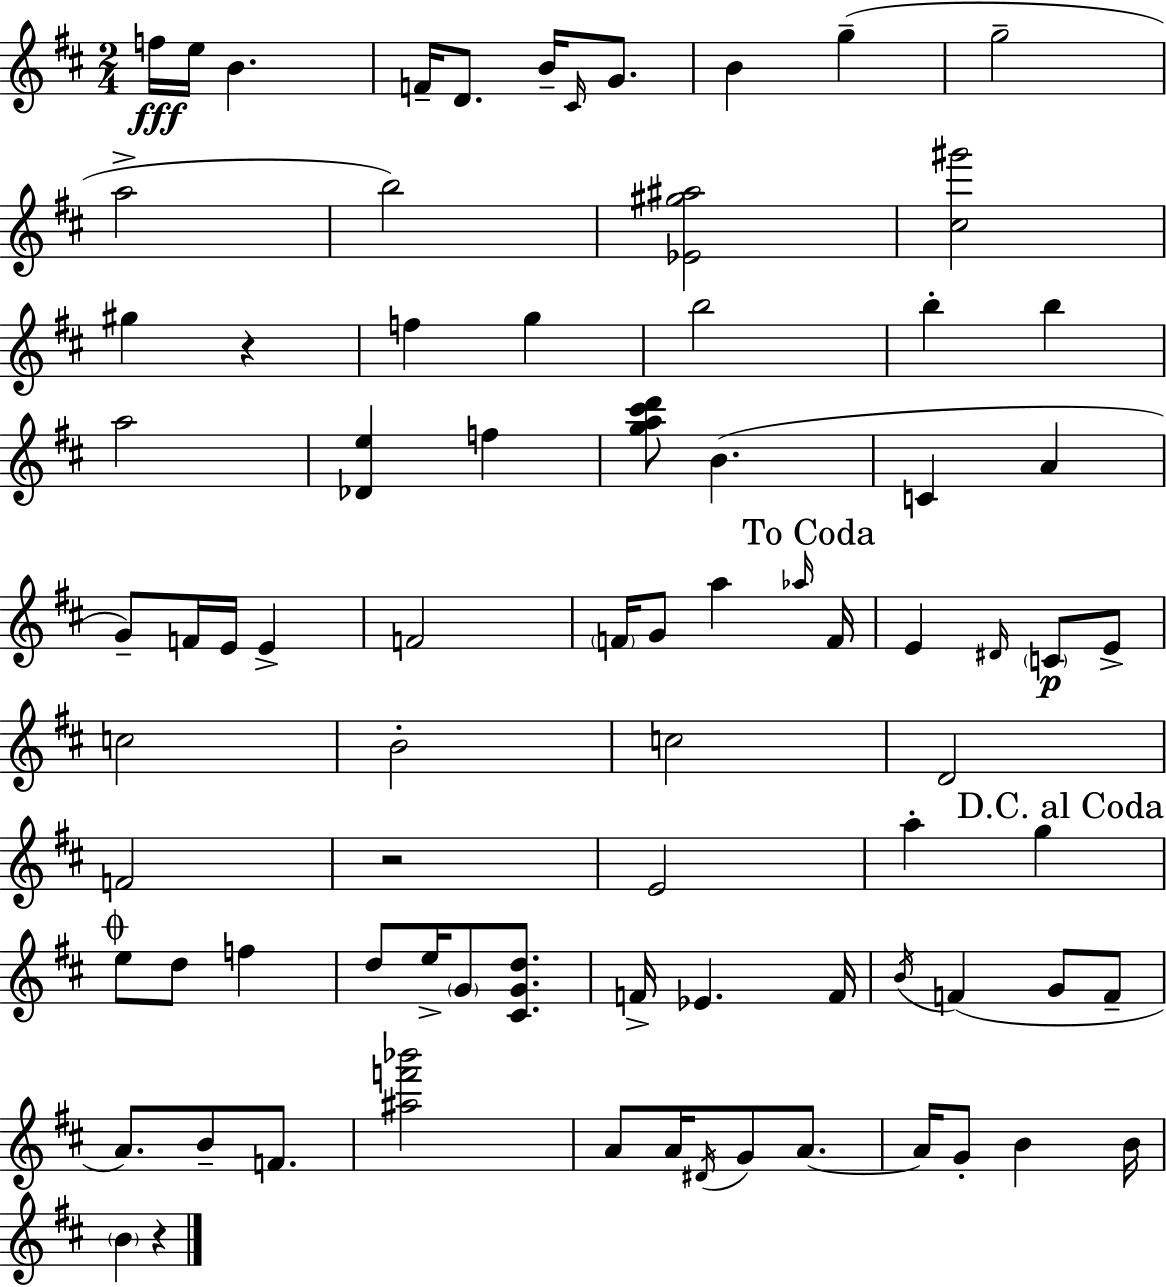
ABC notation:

X:1
T:
M:2/4
L:1/8
K:D
!fff!=f/2 e/2 B3 | !tenuto!=F/2 D3/2 !tenuto!B/2 {C/2} G3/2 | B2 (!tenuto!g2 | !tenuto!g4 |
!accent!a4 | b4) | [_E^g^a]4 | [c^g']4 |
^g2 z2 | =f2 g2 | b4 | .b2 b2 |
a4 | [_De]2 =f2 | [gac'd'] (B3 | =C2 A2 |
!tenuto!G) =F/2 E/2 !accent!E2 | =F4 | =F/2 G a2 {_a/2} =F/2 "^To Coda"| E2 {^D/2} !p!=C !accent!E |
=c4 | .B4 | =c4 | D4 |
=F4 | z4 | E4 | .a2 g2 "^D.C. al Coda"|
!coda!e d =f2 | d !accent!e/2 G [CGd]3/2 | !accent!=F/2 _E3 =F/2 | {/B/2} (=F2 G !tenuto!=F |
A3/2) !tenuto!B =F3/2 | [^a=f'_b']4 | A A/2 {/^D/2} G A3/2- | A/2 .G B2 B/2 |
B2 z2 |]